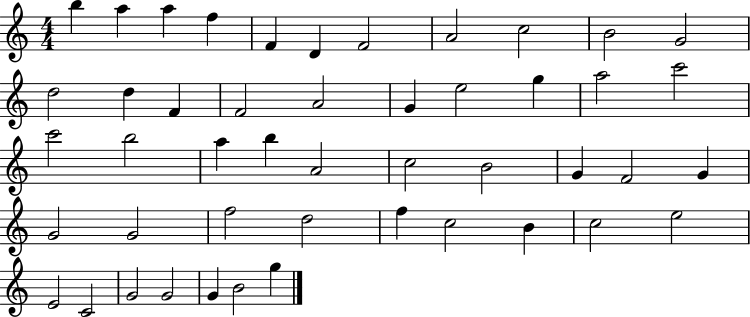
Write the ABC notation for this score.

X:1
T:
M:4/4
L:1/8
K:C
b2 a2 a2 f2 | F2 D2 F4 | A4 c4 | B4 G4 |
d4 d2 F2 | F4 A4 | G2 e4 g2 | a4 c'4 |
c'4 b4 | a2 b2 A4 | c4 B4 | G2 F4 G2 |
G4 G4 | f4 d4 | f2 c4 B2 | c4 e4 |
E4 C4 | G4 G4 | G2 B4 g2 |]